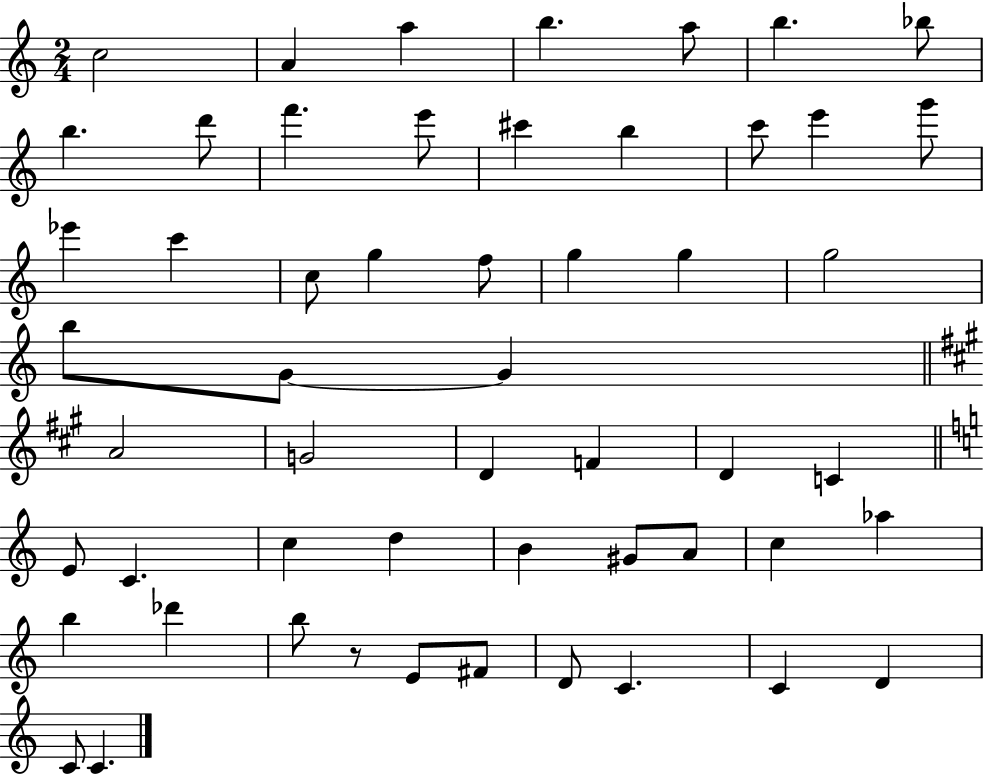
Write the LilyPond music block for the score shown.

{
  \clef treble
  \numericTimeSignature
  \time 2/4
  \key c \major
  c''2 | a'4 a''4 | b''4. a''8 | b''4. bes''8 | \break b''4. d'''8 | f'''4. e'''8 | cis'''4 b''4 | c'''8 e'''4 g'''8 | \break ees'''4 c'''4 | c''8 g''4 f''8 | g''4 g''4 | g''2 | \break b''8 g'8~ g'4 | \bar "||" \break \key a \major a'2 | g'2 | d'4 f'4 | d'4 c'4 | \break \bar "||" \break \key a \minor e'8 c'4. | c''4 d''4 | b'4 gis'8 a'8 | c''4 aes''4 | \break b''4 des'''4 | b''8 r8 e'8 fis'8 | d'8 c'4. | c'4 d'4 | \break c'8 c'4. | \bar "|."
}